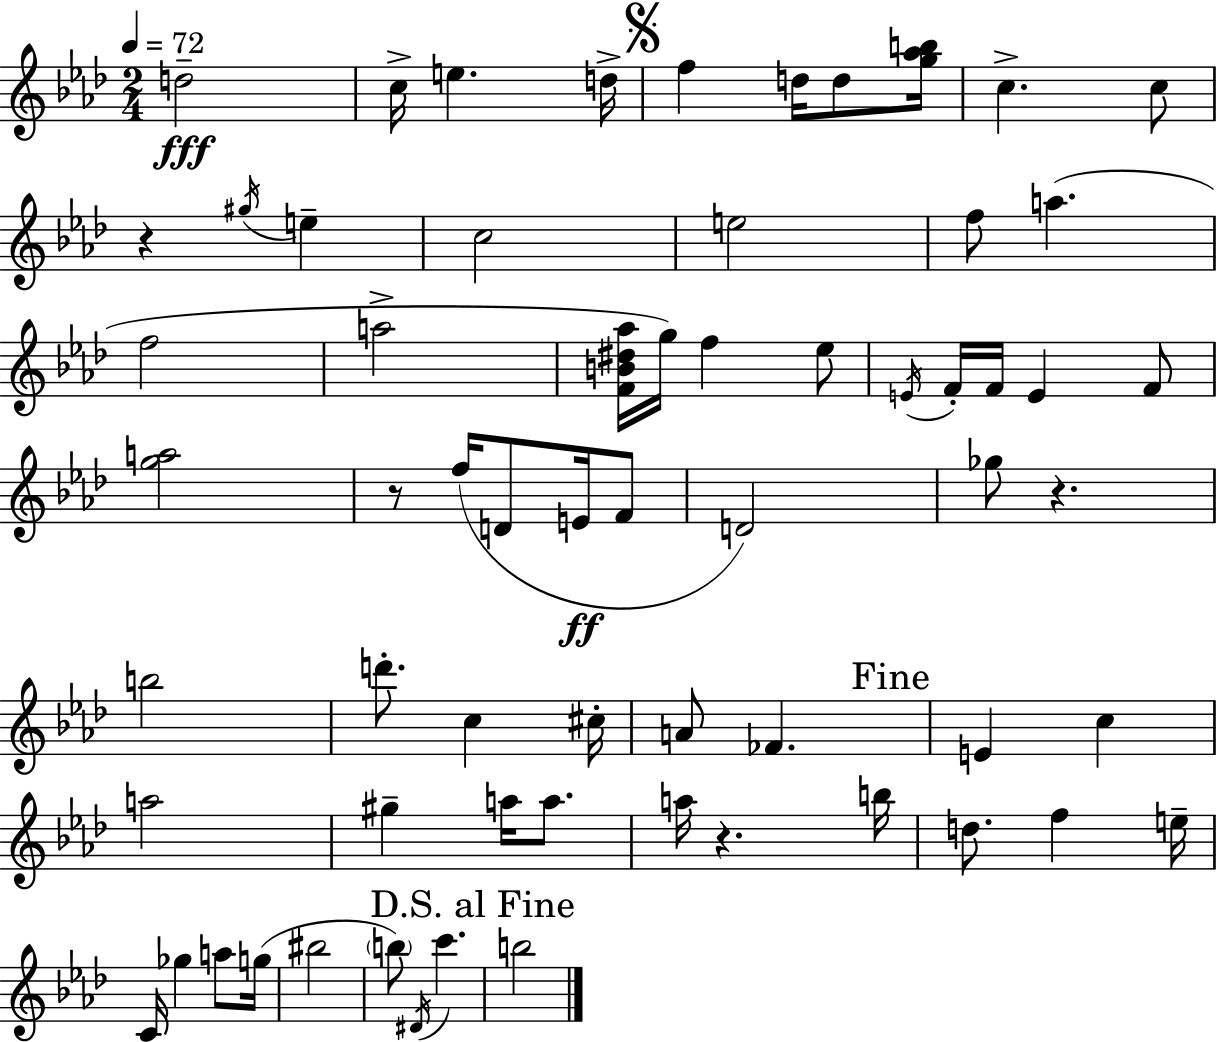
{
  \clef treble
  \numericTimeSignature
  \time 2/4
  \key aes \major
  \tempo 4 = 72
  d''2--\fff | c''16-> e''4. d''16-> | \mark \markup { \musicglyph "scripts.segno" } f''4 d''16 d''8 <g'' aes'' b''>16 | c''4.-> c''8 | \break r4 \acciaccatura { gis''16 } e''4-- | c''2 | e''2 | f''8 a''4.( | \break f''2 | a''2-> | <f' b' dis'' aes''>16 g''16) f''4 ees''8 | \acciaccatura { e'16 } f'16-. f'16 e'4 f'8 | \break <g'' a''>2 | r8 f''16( d'8 e'16\ff f'8 | d'2) | ges''8 r4. | \break b''2 | d'''8.-. c''4 cis''16-. | a'8 fes'4. | \once \override Score.RehearsalMark.break-visibility = #begin-of-line-invisible \once \override Score.RehearsalMark.self-alignment-X = #RIGHT \mark "Fine" e'4 c''4 | \break a''2 | gis''4-- a''16 a''8. | a''16 r4. b''16 | d''8. f''4 e''16-- | \break c'16 ges''4 a''8 g''16( | bis''2 | \parenthesize b''8) \acciaccatura { dis'16 } c'''4. | b''2 | \break \once \override Score.RehearsalMark.break-visibility = #begin-of-line-invisible \once \override Score.RehearsalMark.self-alignment-X = #RIGHT \mark "D.S. al Fine" \bar "|."
}